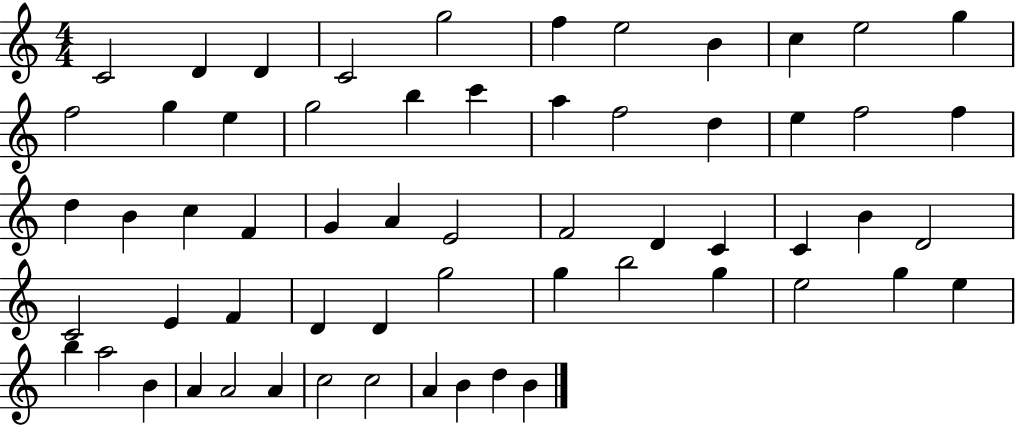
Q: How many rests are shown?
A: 0